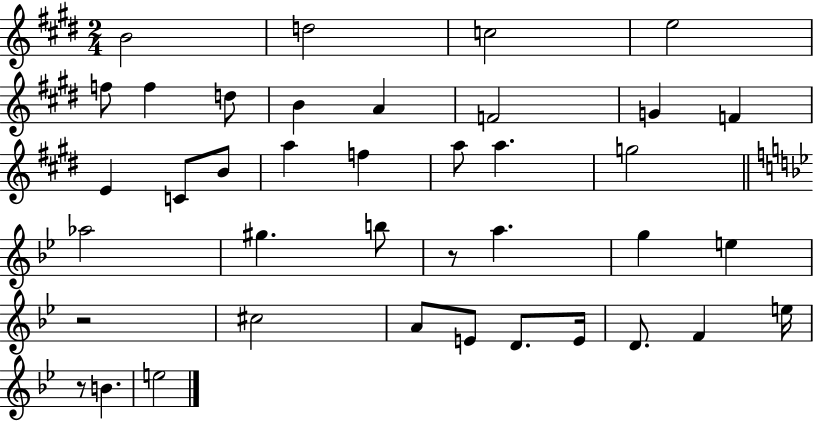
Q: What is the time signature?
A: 2/4